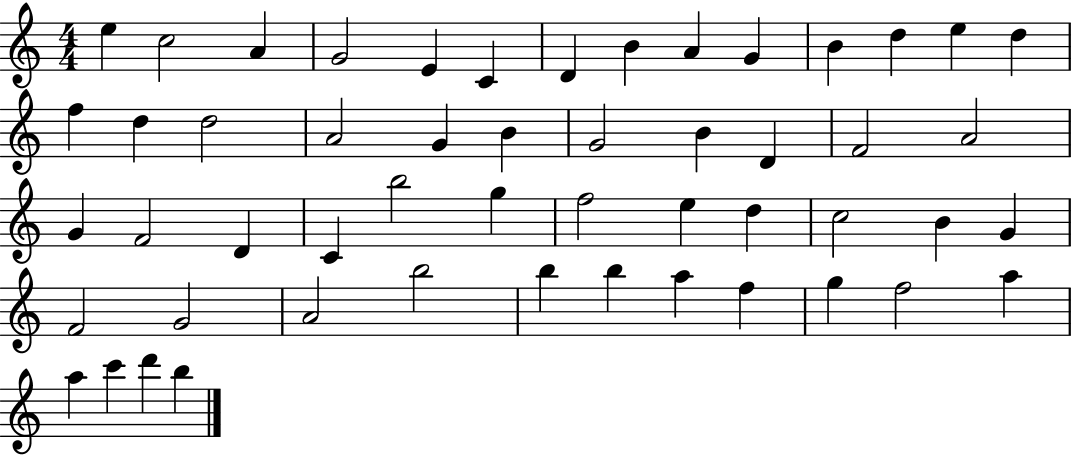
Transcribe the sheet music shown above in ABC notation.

X:1
T:
M:4/4
L:1/8
K:C
e2 c4 A2 | G4 E2 C2 | D2 B2 A2 G2 | B2 d2 e2 d2 |
f2 d2 d4 | A4 G2 B2 | G4 B2 D2 | F4 A4 |
G2 F4 D2 | C2 b4 g2 | f4 e2 d2 | c4 B2 G2 |
F4 G4 | A4 b4 | b2 b2 a2 f2 | g2 f4 a2 |
a2 c'2 d'2 b2 |]